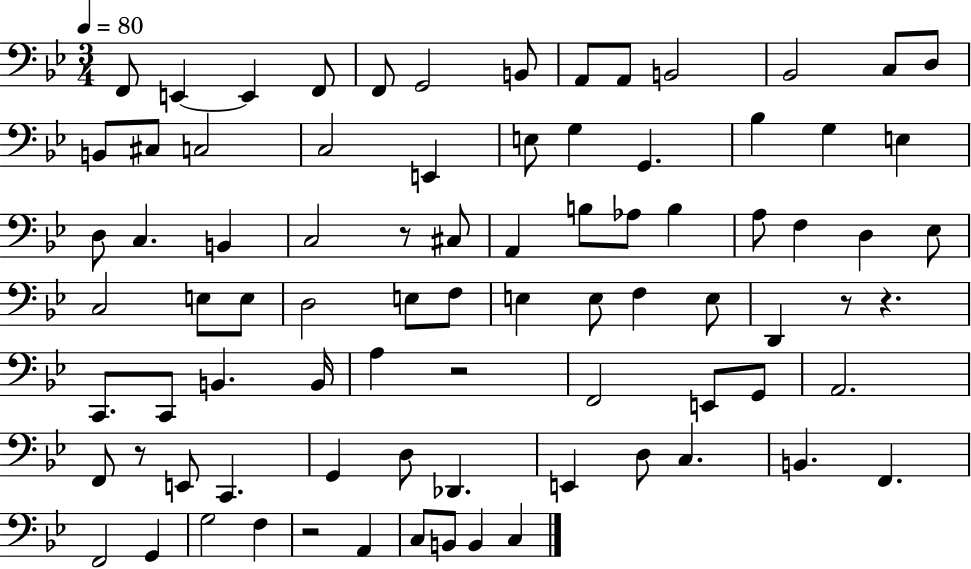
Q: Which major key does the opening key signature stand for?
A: Bb major